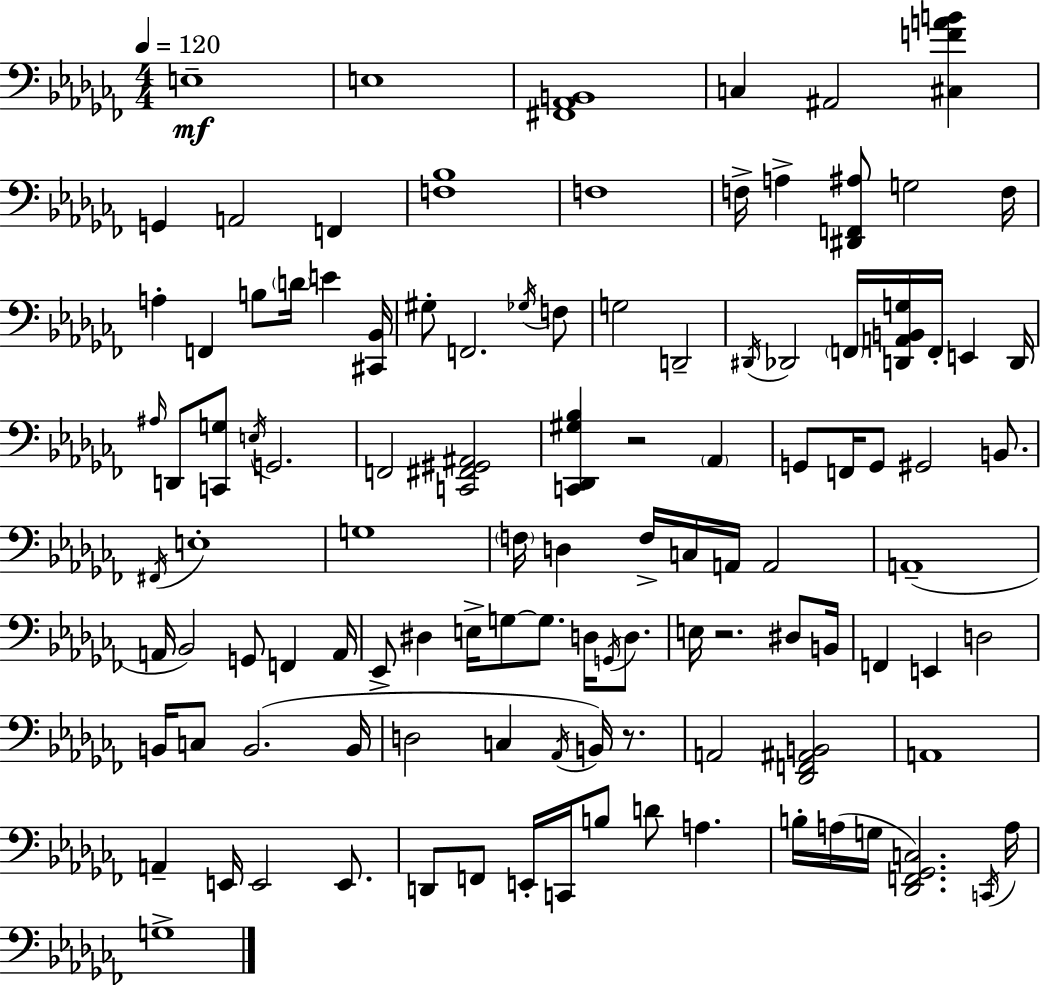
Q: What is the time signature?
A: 4/4